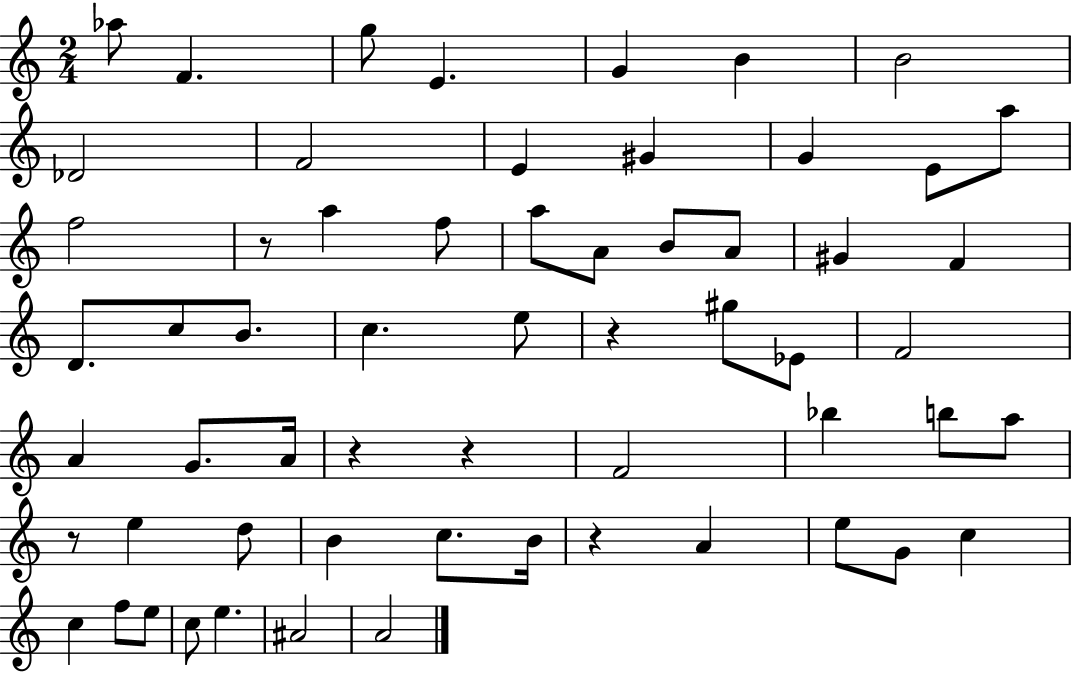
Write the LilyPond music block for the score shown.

{
  \clef treble
  \numericTimeSignature
  \time 2/4
  \key c \major
  aes''8 f'4. | g''8 e'4. | g'4 b'4 | b'2 | \break des'2 | f'2 | e'4 gis'4 | g'4 e'8 a''8 | \break f''2 | r8 a''4 f''8 | a''8 a'8 b'8 a'8 | gis'4 f'4 | \break d'8. c''8 b'8. | c''4. e''8 | r4 gis''8 ees'8 | f'2 | \break a'4 g'8. a'16 | r4 r4 | f'2 | bes''4 b''8 a''8 | \break r8 e''4 d''8 | b'4 c''8. b'16 | r4 a'4 | e''8 g'8 c''4 | \break c''4 f''8 e''8 | c''8 e''4. | ais'2 | a'2 | \break \bar "|."
}